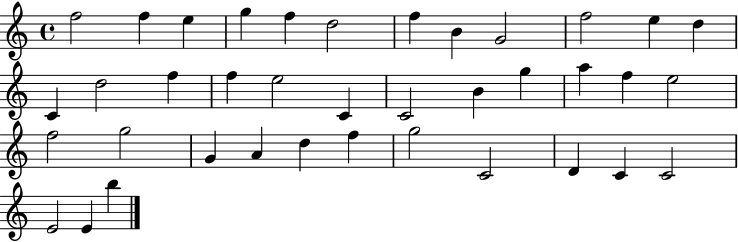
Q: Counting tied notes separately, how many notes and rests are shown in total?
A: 38